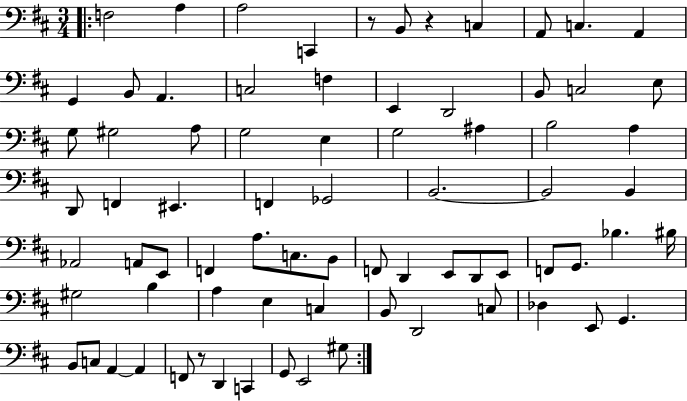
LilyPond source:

{
  \clef bass
  \numericTimeSignature
  \time 3/4
  \key d \major
  \repeat volta 2 { \bar ".|:" f2 a4 | a2 c,4 | r8 b,8 r4 c4 | a,8 c4. a,4 | \break g,4 b,8 a,4. | c2 f4 | e,4 d,2 | b,8 c2 e8 | \break g8 gis2 a8 | g2 e4 | g2 ais4 | b2 a4 | \break d,8 f,4 eis,4. | f,4 ges,2 | b,2.~ | b,2 b,4 | \break aes,2 a,8 e,8 | f,4 a8. c8. b,8 | f,8 d,4 e,8 d,8 e,8 | f,8 g,8. bes4. bis16 | \break gis2 b4 | a4 e4 c4 | b,8 d,2 c8 | des4 e,8 g,4. | \break b,8 c8 a,4~ a,4 | f,8 r8 d,4 c,4 | g,8 e,2 gis8 | }
}